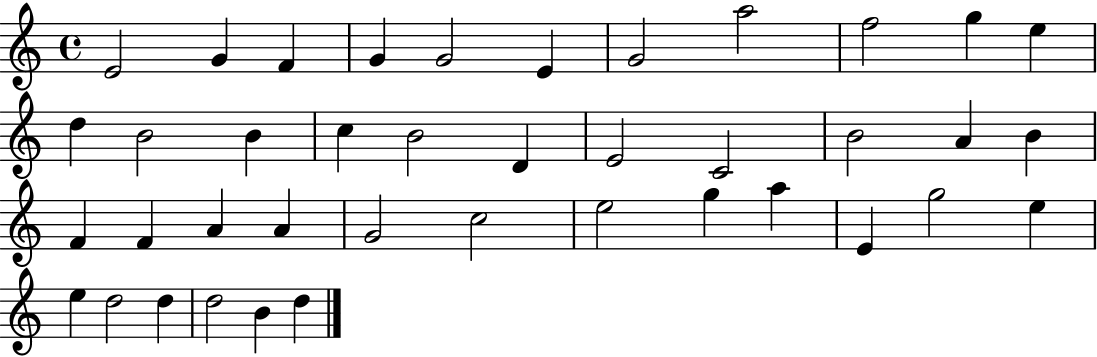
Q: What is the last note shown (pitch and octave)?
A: D5